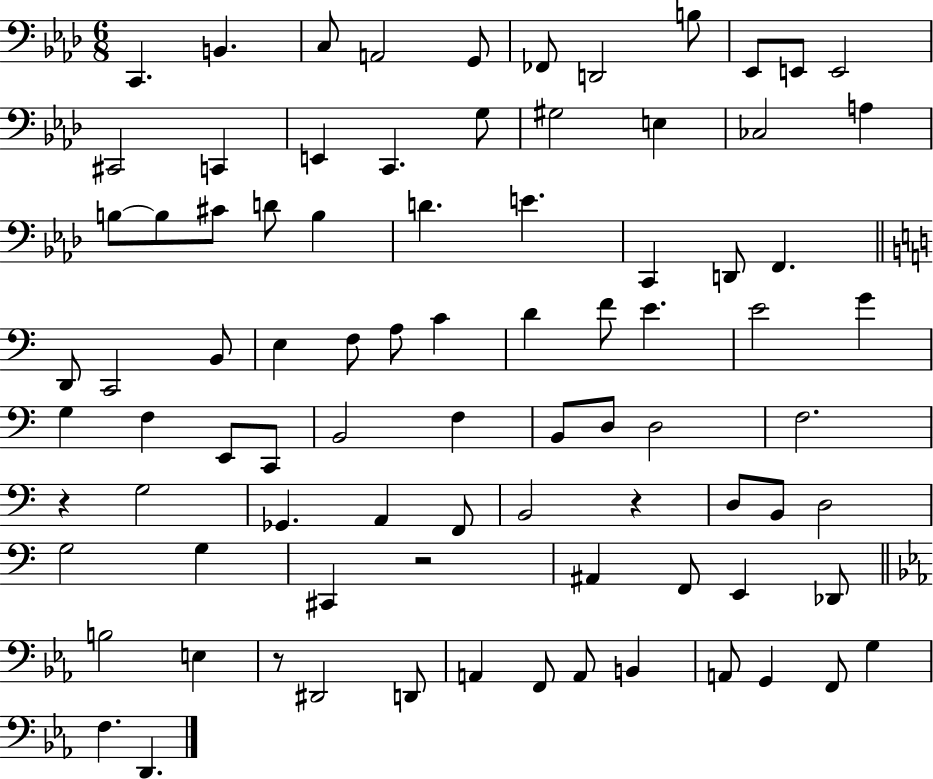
X:1
T:
M:6/8
L:1/8
K:Ab clef=bass
C,,3 =B,,3 | C, =A,,4 G,, | _F,, =D,,4 =B, | E,, =E,, =E,,4 |
^C,,4 =C,,2 | =E,,2 C,,3 G, | ^G,4 =E,2 | _C,4 =A,2 |
=B,- =B, ^C =D =B,2 | =D3 =E3 | C,,2 =D,, F,,3 ||
K:Am clef=bass
D,, C,,4 B,, | E,2 F, A, C2 | D2 F E3 | E4 G2 |
G,2 F,2 E,, C,, | B,,4 F,2 | B,, D, D,4 | F,6 |
z2 G,4 | _G,,3 A,,2 F,, | B,,4 z2 | D, B,, D,4 |
G,4 G,2 | ^C,,2 z4 | ^A,,2 F,, E,,2 _D,, ||
K:Eb clef=bass
=B,4 =E,2 | z ^D,,4 =D,, | =A,,2 F,, =A,, =B,,2 | =A,, G,,2 F,, G,2 |
F,3 D,,3 |]